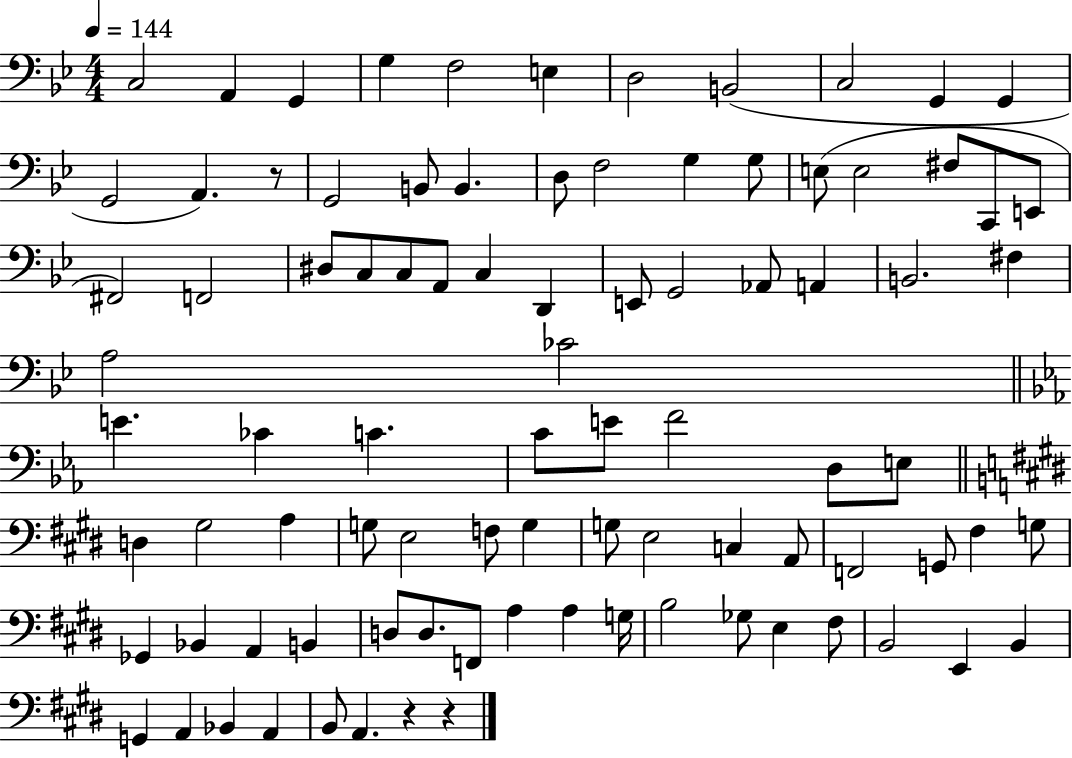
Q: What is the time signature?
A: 4/4